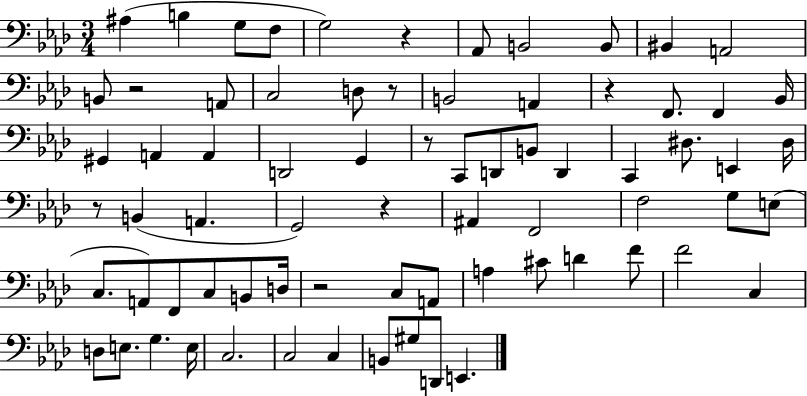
X:1
T:
M:3/4
L:1/8
K:Ab clef=bass
(^A,2 =B,2 G, F, | G,4) z2 | A,, =B,,4 =B,, | ^B,,2 =A,,4 |
=B,, z4 =A,, | C,4 =D, z | =B,,4 =A,,2 | z2 F,,3/2 F,,2 B,,/2 |
^G,,2 =A,,2 =A,,2 | =D,,4 G,,2 | z C,, =D,, =B,, =D,,2 | C,,2 ^D,3/2 =E,,2 ^D,/2 |
z (=B,,2 =A,,3 | G,,4) z2 | ^A,,2 F,,4 | F,4 G, (=E, |
C,3/2 =A,,) F,, C, =B,, =D,/2 | z4 C, =A,, | =A,2 ^C =D2 F | F4 C,2 |
=D, =E,3/2 G,3 =E,/2 | C,6 | C,4 C,2 | =B,, ^G, =D,, =E,,3 |]